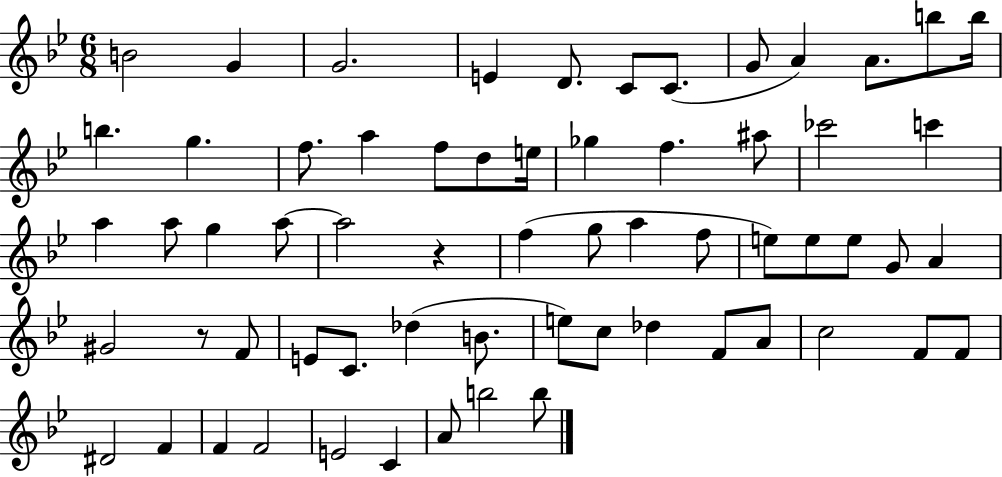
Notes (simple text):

B4/h G4/q G4/h. E4/q D4/e. C4/e C4/e. G4/e A4/q A4/e. B5/e B5/s B5/q. G5/q. F5/e. A5/q F5/e D5/e E5/s Gb5/q F5/q. A#5/e Cb6/h C6/q A5/q A5/e G5/q A5/e A5/h R/q F5/q G5/e A5/q F5/e E5/e E5/e E5/e G4/e A4/q G#4/h R/e F4/e E4/e C4/e. Db5/q B4/e. E5/e C5/e Db5/q F4/e A4/e C5/h F4/e F4/e D#4/h F4/q F4/q F4/h E4/h C4/q A4/e B5/h B5/e